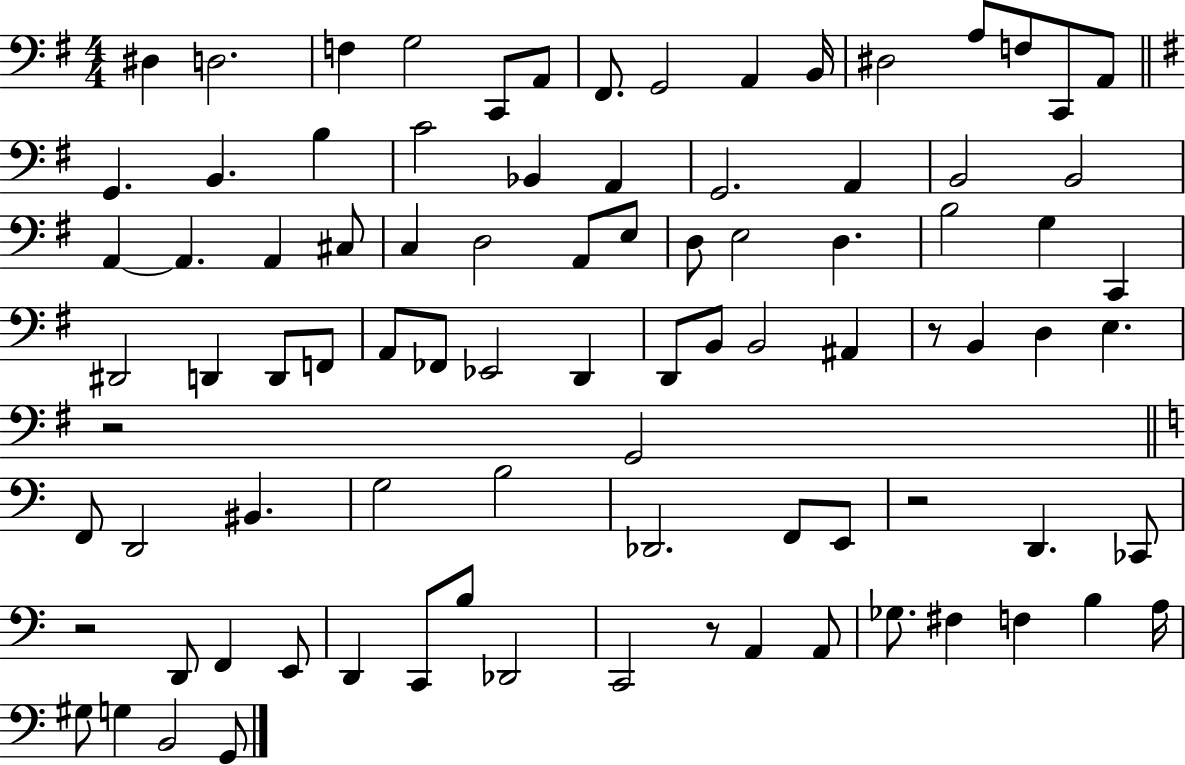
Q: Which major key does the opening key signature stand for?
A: G major